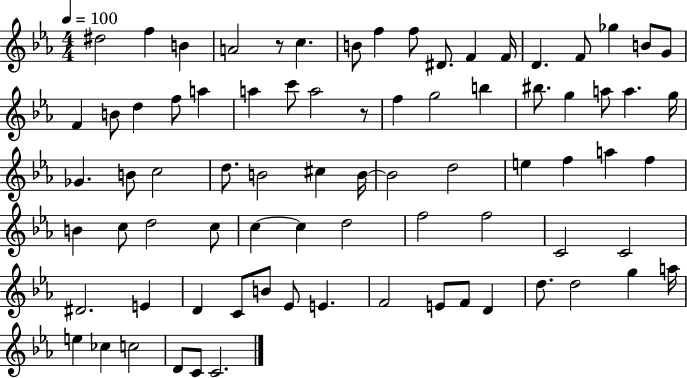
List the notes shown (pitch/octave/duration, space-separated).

D#5/h F5/q B4/q A4/h R/e C5/q. B4/e F5/q F5/e D#4/e. F4/q F4/s D4/q. F4/e Gb5/q B4/e G4/e F4/q B4/e D5/q F5/e A5/q A5/q C6/e A5/h R/e F5/q G5/h B5/q B#5/e. G5/q A5/e A5/q. G5/s Gb4/q. B4/e C5/h D5/e. B4/h C#5/q B4/s B4/h D5/h E5/q F5/q A5/q F5/q B4/q C5/e D5/h C5/e C5/q C5/q D5/h F5/h F5/h C4/h C4/h D#4/h. E4/q D4/q C4/e B4/e Eb4/e E4/q. F4/h E4/e F4/e D4/q D5/e. D5/h G5/q A5/s E5/q Cb5/q C5/h D4/e C4/e C4/h.